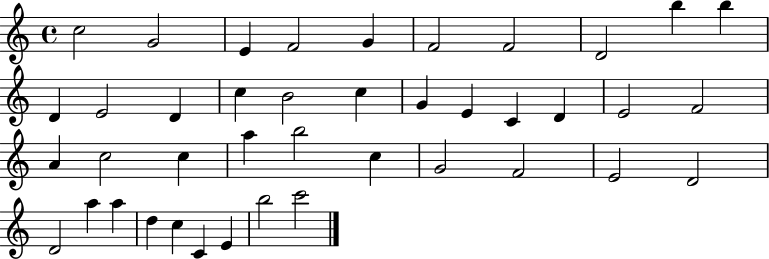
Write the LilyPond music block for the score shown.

{
  \clef treble
  \time 4/4
  \defaultTimeSignature
  \key c \major
  c''2 g'2 | e'4 f'2 g'4 | f'2 f'2 | d'2 b''4 b''4 | \break d'4 e'2 d'4 | c''4 b'2 c''4 | g'4 e'4 c'4 d'4 | e'2 f'2 | \break a'4 c''2 c''4 | a''4 b''2 c''4 | g'2 f'2 | e'2 d'2 | \break d'2 a''4 a''4 | d''4 c''4 c'4 e'4 | b''2 c'''2 | \bar "|."
}